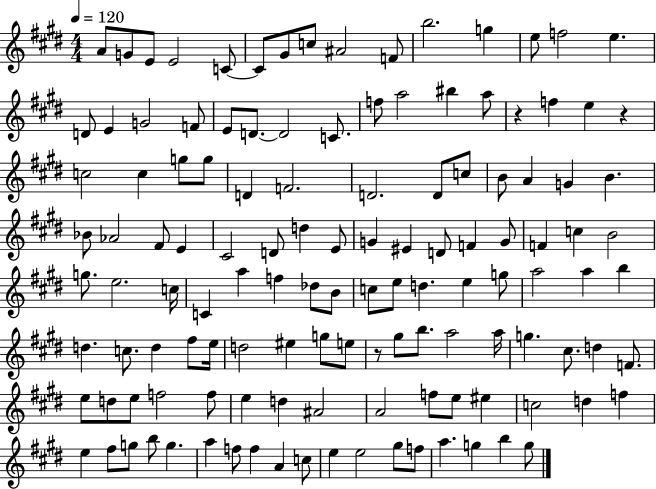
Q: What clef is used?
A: treble